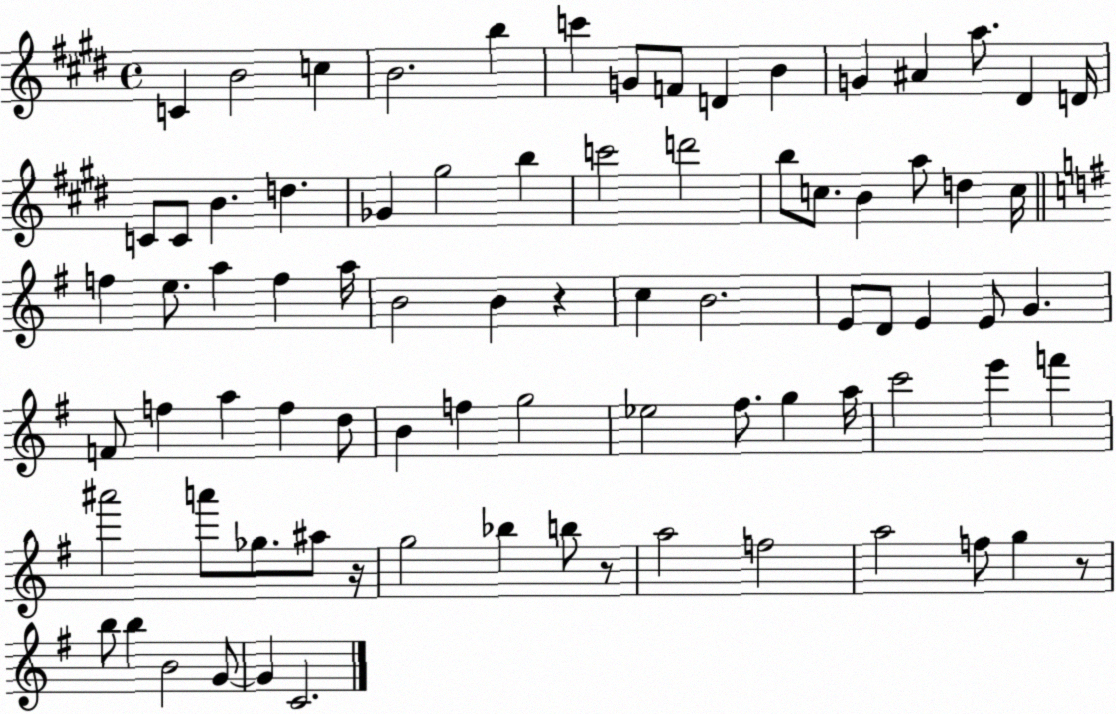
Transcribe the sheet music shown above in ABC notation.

X:1
T:
M:C
L:1/8
K:E
=C2 B4 =c2 | B6 b2 | =c'2 =G =F =D2 B2 | =G2 ^A2 =a3/2 D2 =D/2 |
=C =C B3 =d3 | _G2 ^g4 b2 | =c'4 =d'4 | b =c3/2 B2 a =d2 =c/2 ||
K:G
=f2 e3/2 a2 =f2 a/2 | B4 B2 z2 | c2 B6 | E D E2 E G3 |
=F =f2 a2 =f2 d | B2 =f2 g4 | _e4 f3/2 g2 a/2 | c'4 e'2 =f'2 |
^a'4 =a' _g3/2 ^a z/2 | g4 _b2 =b z | a4 =f4 | a4 =f g2 z |
b b2 B4 G- | G2 C6 |]